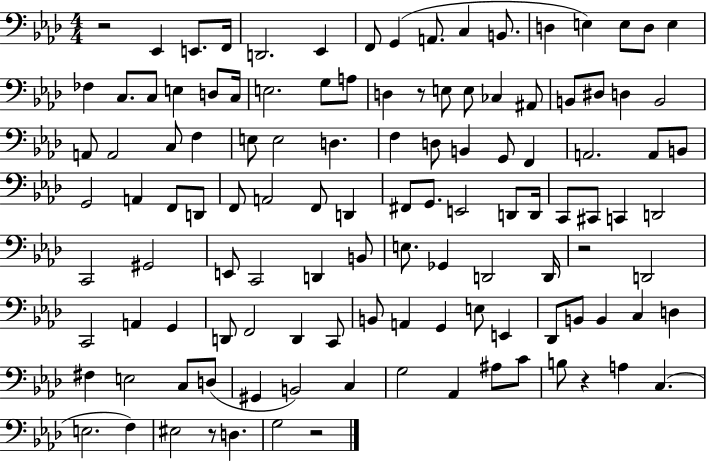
R/h Eb2/q E2/e. F2/s D2/h. Eb2/q F2/e G2/q A2/e. C3/q B2/e. D3/q E3/q E3/e D3/e E3/q Fb3/q C3/e. C3/e E3/q D3/e C3/s E3/h. G3/e A3/e D3/q R/e E3/e E3/e Cb3/q A#2/e B2/e D#3/e D3/q B2/h A2/e A2/h C3/e F3/q E3/e E3/h D3/q. F3/q D3/e B2/q G2/e F2/q A2/h. A2/e B2/e G2/h A2/q F2/e D2/e F2/e A2/h F2/e D2/q F#2/e G2/e. E2/h D2/e D2/s C2/e C#2/e C2/q D2/h C2/h G#2/h E2/e C2/h D2/q B2/e E3/e. Gb2/q D2/h D2/s R/h D2/h C2/h A2/q G2/q D2/e F2/h D2/q C2/e B2/e A2/q G2/q E3/e E2/q Db2/e B2/e B2/q C3/q D3/q F#3/q E3/h C3/e D3/e G#2/q B2/h C3/q G3/h Ab2/q A#3/e C4/e B3/e R/q A3/q C3/q. E3/h. F3/q E#3/h R/e D3/q. G3/h R/h